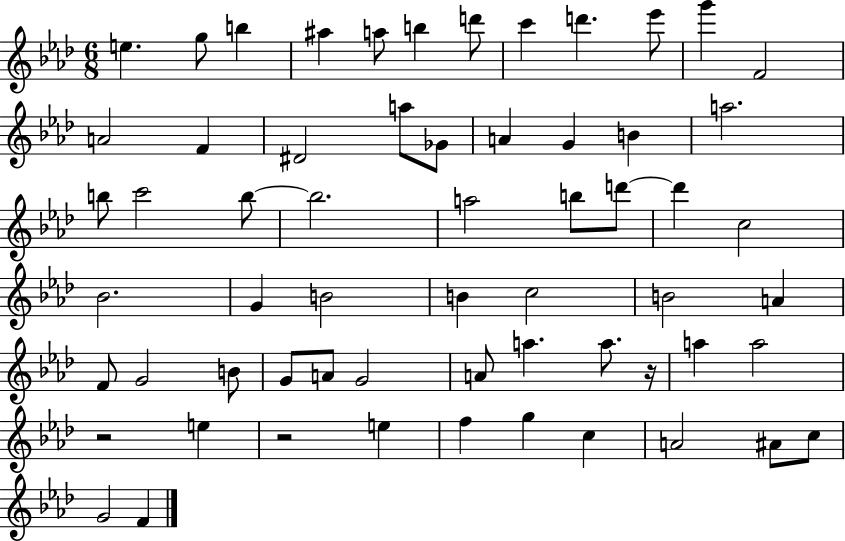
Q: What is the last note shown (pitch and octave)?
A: F4